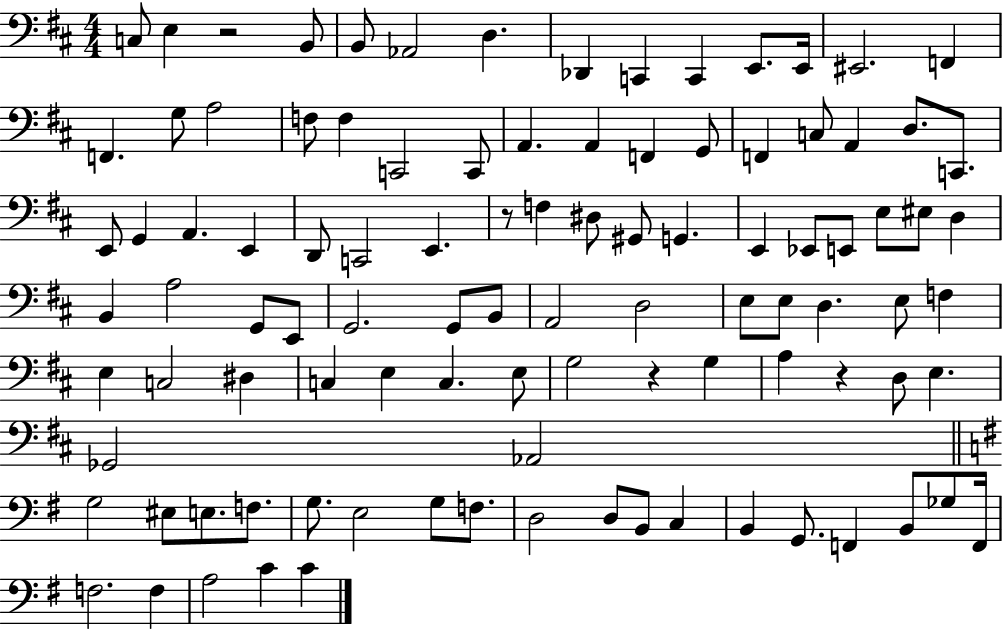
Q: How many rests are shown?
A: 4